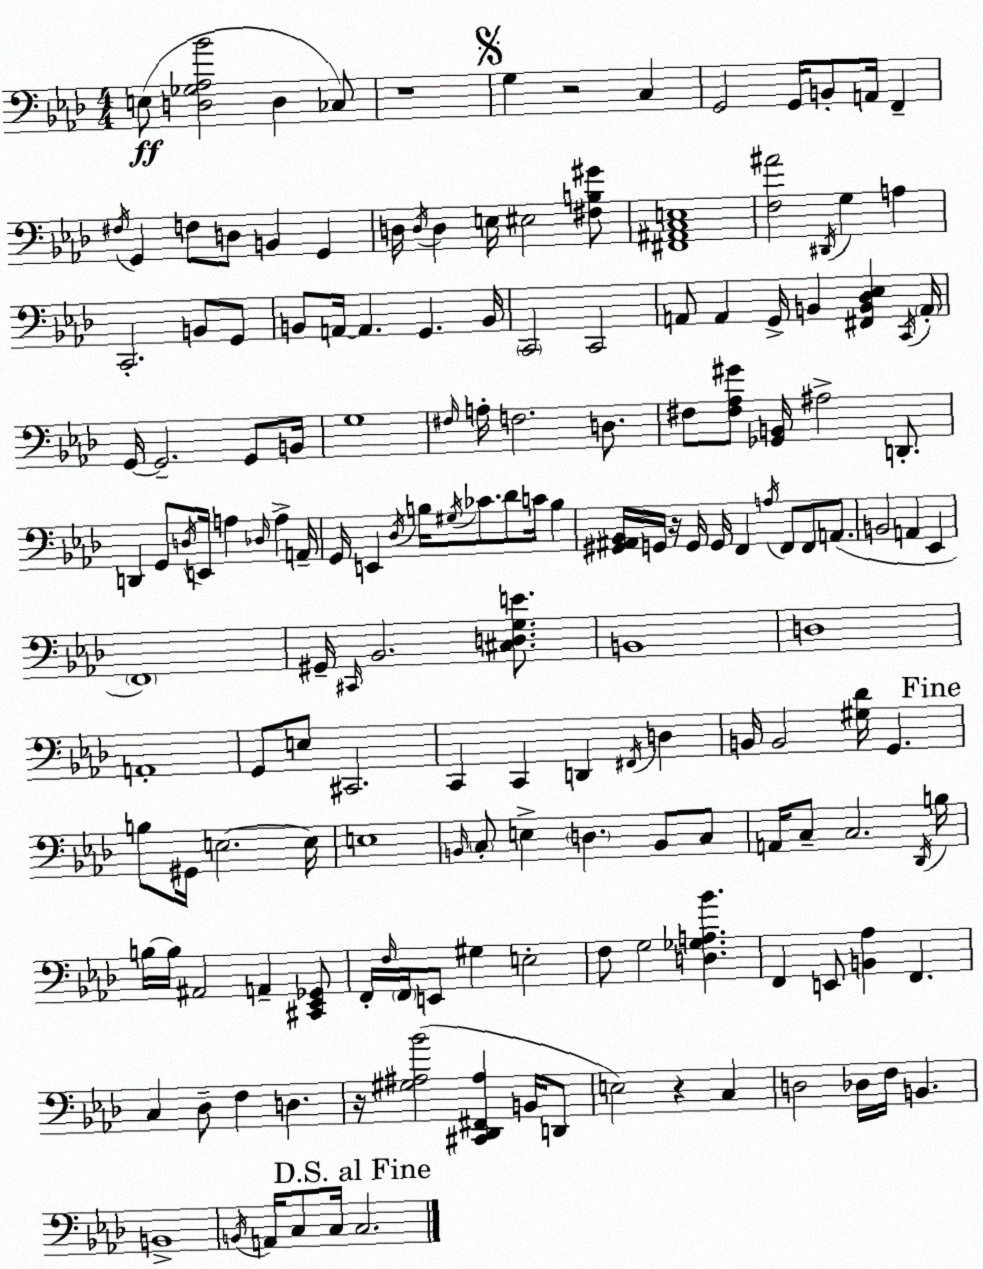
X:1
T:
M:4/4
L:1/8
K:Fm clef=bass
(!ff!=E, [=D,_G,A,B]4 =D,2 _C,) | z8 !segno!| G,2 z4 C,2 | G,,4 G,,/2 .=B,, =A,,/2 !tenuto!F,,2 |
{/^F,/2} G,,2 =F, =D, =B,,2 G,,2 | =D,/2 {/=D,/2} =D,2 =E,/2 ^E,4 [^F,=B,^G] | [^F,,^A,,C,=E,]8 | [F,^A]4 {/^D,,/2} G,2 =A,2 |
.C,,6 =B,, G,, | =B,, =A,,/2- =A,,3 G,,3 =B,,/2 | C,,4 C,,4 | =A,, =A,,2 !accent!G,,/2 =B,,2 [^F,,=B,,D,E,]2 {/C,,/2} .=A,,/2 |
G,,/2- !tenuto!G,,6 G,, =B,,/2 | G,8 | {^F,/2} .=A,/2 =F,6 =D,3/2 | ^F, [^F,A,^G] [_G,,=B,,]/2 !accent!^A,4 .=D,,3/2 |
=D,,2 G,, {/=D,/2} =E,,/2 =A,2 {_D,/2} !accent!=A,2 !tenuto!=A,,/2 | G,,/2 =E,,2 {/D,/2} =B,/2 {/^G,/2} _C3/2 D =C/2 =B,2 | [^G,,^A,,B,,]/2 =G,,/2 z/2 =G,,/2 =G,,/2 F,,2 {/=A,/2} F,, F,, (=A,,3/2 | =B,,4 =A,,2 E,,2 |
F,,8) | !tenuto!^G,,/2 {^C,,/2} B,,6 [^C,=D,=G,=E]3/2 | =B,,8 | =D,8 |
.=A,,8 | G,, =E, ^C,,6 | C,,2 C,,2 =D,,2 {/^F,,/2} =D,2 | =B,,/2 =B,,4 [^G,D]/2 =G,,3 "^Fine"|
=B, ^G,,/2 =E,6- =E,/2 | =E,8 | {=B,,/2} .C, !accent!=E,2 =D,3 =B,, C, | =A,,/2 !tenuto!C, C,6 {/D,,/2} =B,/2 |
=B,/2- =B,/2 ^A,,4 !tenuto!=A,,2 [^C,,E,,_G,,] | .F,,/2 {F,/2} F,,/2 =E,, ^G,2 .=E,4 | F, G,4 [=D,_G,=A,B]3 | F,,2 =E,, [=B,,A,]2 F,,3 |
C,2 !tenuto!D, F,2 =D,3 | z/2 ([^G,^A,B]4 [^C,,D,,^F,,^A,]2 =B,,/2 =D,, | =E,4) z2 C,2 | =D,4 _D,/2 F,/2 =B,,3 |
!accent!=B,,8 | {/=B,,/2} =A,,/2 C, C,/2 C,6 "^D.S. al Fine"|]